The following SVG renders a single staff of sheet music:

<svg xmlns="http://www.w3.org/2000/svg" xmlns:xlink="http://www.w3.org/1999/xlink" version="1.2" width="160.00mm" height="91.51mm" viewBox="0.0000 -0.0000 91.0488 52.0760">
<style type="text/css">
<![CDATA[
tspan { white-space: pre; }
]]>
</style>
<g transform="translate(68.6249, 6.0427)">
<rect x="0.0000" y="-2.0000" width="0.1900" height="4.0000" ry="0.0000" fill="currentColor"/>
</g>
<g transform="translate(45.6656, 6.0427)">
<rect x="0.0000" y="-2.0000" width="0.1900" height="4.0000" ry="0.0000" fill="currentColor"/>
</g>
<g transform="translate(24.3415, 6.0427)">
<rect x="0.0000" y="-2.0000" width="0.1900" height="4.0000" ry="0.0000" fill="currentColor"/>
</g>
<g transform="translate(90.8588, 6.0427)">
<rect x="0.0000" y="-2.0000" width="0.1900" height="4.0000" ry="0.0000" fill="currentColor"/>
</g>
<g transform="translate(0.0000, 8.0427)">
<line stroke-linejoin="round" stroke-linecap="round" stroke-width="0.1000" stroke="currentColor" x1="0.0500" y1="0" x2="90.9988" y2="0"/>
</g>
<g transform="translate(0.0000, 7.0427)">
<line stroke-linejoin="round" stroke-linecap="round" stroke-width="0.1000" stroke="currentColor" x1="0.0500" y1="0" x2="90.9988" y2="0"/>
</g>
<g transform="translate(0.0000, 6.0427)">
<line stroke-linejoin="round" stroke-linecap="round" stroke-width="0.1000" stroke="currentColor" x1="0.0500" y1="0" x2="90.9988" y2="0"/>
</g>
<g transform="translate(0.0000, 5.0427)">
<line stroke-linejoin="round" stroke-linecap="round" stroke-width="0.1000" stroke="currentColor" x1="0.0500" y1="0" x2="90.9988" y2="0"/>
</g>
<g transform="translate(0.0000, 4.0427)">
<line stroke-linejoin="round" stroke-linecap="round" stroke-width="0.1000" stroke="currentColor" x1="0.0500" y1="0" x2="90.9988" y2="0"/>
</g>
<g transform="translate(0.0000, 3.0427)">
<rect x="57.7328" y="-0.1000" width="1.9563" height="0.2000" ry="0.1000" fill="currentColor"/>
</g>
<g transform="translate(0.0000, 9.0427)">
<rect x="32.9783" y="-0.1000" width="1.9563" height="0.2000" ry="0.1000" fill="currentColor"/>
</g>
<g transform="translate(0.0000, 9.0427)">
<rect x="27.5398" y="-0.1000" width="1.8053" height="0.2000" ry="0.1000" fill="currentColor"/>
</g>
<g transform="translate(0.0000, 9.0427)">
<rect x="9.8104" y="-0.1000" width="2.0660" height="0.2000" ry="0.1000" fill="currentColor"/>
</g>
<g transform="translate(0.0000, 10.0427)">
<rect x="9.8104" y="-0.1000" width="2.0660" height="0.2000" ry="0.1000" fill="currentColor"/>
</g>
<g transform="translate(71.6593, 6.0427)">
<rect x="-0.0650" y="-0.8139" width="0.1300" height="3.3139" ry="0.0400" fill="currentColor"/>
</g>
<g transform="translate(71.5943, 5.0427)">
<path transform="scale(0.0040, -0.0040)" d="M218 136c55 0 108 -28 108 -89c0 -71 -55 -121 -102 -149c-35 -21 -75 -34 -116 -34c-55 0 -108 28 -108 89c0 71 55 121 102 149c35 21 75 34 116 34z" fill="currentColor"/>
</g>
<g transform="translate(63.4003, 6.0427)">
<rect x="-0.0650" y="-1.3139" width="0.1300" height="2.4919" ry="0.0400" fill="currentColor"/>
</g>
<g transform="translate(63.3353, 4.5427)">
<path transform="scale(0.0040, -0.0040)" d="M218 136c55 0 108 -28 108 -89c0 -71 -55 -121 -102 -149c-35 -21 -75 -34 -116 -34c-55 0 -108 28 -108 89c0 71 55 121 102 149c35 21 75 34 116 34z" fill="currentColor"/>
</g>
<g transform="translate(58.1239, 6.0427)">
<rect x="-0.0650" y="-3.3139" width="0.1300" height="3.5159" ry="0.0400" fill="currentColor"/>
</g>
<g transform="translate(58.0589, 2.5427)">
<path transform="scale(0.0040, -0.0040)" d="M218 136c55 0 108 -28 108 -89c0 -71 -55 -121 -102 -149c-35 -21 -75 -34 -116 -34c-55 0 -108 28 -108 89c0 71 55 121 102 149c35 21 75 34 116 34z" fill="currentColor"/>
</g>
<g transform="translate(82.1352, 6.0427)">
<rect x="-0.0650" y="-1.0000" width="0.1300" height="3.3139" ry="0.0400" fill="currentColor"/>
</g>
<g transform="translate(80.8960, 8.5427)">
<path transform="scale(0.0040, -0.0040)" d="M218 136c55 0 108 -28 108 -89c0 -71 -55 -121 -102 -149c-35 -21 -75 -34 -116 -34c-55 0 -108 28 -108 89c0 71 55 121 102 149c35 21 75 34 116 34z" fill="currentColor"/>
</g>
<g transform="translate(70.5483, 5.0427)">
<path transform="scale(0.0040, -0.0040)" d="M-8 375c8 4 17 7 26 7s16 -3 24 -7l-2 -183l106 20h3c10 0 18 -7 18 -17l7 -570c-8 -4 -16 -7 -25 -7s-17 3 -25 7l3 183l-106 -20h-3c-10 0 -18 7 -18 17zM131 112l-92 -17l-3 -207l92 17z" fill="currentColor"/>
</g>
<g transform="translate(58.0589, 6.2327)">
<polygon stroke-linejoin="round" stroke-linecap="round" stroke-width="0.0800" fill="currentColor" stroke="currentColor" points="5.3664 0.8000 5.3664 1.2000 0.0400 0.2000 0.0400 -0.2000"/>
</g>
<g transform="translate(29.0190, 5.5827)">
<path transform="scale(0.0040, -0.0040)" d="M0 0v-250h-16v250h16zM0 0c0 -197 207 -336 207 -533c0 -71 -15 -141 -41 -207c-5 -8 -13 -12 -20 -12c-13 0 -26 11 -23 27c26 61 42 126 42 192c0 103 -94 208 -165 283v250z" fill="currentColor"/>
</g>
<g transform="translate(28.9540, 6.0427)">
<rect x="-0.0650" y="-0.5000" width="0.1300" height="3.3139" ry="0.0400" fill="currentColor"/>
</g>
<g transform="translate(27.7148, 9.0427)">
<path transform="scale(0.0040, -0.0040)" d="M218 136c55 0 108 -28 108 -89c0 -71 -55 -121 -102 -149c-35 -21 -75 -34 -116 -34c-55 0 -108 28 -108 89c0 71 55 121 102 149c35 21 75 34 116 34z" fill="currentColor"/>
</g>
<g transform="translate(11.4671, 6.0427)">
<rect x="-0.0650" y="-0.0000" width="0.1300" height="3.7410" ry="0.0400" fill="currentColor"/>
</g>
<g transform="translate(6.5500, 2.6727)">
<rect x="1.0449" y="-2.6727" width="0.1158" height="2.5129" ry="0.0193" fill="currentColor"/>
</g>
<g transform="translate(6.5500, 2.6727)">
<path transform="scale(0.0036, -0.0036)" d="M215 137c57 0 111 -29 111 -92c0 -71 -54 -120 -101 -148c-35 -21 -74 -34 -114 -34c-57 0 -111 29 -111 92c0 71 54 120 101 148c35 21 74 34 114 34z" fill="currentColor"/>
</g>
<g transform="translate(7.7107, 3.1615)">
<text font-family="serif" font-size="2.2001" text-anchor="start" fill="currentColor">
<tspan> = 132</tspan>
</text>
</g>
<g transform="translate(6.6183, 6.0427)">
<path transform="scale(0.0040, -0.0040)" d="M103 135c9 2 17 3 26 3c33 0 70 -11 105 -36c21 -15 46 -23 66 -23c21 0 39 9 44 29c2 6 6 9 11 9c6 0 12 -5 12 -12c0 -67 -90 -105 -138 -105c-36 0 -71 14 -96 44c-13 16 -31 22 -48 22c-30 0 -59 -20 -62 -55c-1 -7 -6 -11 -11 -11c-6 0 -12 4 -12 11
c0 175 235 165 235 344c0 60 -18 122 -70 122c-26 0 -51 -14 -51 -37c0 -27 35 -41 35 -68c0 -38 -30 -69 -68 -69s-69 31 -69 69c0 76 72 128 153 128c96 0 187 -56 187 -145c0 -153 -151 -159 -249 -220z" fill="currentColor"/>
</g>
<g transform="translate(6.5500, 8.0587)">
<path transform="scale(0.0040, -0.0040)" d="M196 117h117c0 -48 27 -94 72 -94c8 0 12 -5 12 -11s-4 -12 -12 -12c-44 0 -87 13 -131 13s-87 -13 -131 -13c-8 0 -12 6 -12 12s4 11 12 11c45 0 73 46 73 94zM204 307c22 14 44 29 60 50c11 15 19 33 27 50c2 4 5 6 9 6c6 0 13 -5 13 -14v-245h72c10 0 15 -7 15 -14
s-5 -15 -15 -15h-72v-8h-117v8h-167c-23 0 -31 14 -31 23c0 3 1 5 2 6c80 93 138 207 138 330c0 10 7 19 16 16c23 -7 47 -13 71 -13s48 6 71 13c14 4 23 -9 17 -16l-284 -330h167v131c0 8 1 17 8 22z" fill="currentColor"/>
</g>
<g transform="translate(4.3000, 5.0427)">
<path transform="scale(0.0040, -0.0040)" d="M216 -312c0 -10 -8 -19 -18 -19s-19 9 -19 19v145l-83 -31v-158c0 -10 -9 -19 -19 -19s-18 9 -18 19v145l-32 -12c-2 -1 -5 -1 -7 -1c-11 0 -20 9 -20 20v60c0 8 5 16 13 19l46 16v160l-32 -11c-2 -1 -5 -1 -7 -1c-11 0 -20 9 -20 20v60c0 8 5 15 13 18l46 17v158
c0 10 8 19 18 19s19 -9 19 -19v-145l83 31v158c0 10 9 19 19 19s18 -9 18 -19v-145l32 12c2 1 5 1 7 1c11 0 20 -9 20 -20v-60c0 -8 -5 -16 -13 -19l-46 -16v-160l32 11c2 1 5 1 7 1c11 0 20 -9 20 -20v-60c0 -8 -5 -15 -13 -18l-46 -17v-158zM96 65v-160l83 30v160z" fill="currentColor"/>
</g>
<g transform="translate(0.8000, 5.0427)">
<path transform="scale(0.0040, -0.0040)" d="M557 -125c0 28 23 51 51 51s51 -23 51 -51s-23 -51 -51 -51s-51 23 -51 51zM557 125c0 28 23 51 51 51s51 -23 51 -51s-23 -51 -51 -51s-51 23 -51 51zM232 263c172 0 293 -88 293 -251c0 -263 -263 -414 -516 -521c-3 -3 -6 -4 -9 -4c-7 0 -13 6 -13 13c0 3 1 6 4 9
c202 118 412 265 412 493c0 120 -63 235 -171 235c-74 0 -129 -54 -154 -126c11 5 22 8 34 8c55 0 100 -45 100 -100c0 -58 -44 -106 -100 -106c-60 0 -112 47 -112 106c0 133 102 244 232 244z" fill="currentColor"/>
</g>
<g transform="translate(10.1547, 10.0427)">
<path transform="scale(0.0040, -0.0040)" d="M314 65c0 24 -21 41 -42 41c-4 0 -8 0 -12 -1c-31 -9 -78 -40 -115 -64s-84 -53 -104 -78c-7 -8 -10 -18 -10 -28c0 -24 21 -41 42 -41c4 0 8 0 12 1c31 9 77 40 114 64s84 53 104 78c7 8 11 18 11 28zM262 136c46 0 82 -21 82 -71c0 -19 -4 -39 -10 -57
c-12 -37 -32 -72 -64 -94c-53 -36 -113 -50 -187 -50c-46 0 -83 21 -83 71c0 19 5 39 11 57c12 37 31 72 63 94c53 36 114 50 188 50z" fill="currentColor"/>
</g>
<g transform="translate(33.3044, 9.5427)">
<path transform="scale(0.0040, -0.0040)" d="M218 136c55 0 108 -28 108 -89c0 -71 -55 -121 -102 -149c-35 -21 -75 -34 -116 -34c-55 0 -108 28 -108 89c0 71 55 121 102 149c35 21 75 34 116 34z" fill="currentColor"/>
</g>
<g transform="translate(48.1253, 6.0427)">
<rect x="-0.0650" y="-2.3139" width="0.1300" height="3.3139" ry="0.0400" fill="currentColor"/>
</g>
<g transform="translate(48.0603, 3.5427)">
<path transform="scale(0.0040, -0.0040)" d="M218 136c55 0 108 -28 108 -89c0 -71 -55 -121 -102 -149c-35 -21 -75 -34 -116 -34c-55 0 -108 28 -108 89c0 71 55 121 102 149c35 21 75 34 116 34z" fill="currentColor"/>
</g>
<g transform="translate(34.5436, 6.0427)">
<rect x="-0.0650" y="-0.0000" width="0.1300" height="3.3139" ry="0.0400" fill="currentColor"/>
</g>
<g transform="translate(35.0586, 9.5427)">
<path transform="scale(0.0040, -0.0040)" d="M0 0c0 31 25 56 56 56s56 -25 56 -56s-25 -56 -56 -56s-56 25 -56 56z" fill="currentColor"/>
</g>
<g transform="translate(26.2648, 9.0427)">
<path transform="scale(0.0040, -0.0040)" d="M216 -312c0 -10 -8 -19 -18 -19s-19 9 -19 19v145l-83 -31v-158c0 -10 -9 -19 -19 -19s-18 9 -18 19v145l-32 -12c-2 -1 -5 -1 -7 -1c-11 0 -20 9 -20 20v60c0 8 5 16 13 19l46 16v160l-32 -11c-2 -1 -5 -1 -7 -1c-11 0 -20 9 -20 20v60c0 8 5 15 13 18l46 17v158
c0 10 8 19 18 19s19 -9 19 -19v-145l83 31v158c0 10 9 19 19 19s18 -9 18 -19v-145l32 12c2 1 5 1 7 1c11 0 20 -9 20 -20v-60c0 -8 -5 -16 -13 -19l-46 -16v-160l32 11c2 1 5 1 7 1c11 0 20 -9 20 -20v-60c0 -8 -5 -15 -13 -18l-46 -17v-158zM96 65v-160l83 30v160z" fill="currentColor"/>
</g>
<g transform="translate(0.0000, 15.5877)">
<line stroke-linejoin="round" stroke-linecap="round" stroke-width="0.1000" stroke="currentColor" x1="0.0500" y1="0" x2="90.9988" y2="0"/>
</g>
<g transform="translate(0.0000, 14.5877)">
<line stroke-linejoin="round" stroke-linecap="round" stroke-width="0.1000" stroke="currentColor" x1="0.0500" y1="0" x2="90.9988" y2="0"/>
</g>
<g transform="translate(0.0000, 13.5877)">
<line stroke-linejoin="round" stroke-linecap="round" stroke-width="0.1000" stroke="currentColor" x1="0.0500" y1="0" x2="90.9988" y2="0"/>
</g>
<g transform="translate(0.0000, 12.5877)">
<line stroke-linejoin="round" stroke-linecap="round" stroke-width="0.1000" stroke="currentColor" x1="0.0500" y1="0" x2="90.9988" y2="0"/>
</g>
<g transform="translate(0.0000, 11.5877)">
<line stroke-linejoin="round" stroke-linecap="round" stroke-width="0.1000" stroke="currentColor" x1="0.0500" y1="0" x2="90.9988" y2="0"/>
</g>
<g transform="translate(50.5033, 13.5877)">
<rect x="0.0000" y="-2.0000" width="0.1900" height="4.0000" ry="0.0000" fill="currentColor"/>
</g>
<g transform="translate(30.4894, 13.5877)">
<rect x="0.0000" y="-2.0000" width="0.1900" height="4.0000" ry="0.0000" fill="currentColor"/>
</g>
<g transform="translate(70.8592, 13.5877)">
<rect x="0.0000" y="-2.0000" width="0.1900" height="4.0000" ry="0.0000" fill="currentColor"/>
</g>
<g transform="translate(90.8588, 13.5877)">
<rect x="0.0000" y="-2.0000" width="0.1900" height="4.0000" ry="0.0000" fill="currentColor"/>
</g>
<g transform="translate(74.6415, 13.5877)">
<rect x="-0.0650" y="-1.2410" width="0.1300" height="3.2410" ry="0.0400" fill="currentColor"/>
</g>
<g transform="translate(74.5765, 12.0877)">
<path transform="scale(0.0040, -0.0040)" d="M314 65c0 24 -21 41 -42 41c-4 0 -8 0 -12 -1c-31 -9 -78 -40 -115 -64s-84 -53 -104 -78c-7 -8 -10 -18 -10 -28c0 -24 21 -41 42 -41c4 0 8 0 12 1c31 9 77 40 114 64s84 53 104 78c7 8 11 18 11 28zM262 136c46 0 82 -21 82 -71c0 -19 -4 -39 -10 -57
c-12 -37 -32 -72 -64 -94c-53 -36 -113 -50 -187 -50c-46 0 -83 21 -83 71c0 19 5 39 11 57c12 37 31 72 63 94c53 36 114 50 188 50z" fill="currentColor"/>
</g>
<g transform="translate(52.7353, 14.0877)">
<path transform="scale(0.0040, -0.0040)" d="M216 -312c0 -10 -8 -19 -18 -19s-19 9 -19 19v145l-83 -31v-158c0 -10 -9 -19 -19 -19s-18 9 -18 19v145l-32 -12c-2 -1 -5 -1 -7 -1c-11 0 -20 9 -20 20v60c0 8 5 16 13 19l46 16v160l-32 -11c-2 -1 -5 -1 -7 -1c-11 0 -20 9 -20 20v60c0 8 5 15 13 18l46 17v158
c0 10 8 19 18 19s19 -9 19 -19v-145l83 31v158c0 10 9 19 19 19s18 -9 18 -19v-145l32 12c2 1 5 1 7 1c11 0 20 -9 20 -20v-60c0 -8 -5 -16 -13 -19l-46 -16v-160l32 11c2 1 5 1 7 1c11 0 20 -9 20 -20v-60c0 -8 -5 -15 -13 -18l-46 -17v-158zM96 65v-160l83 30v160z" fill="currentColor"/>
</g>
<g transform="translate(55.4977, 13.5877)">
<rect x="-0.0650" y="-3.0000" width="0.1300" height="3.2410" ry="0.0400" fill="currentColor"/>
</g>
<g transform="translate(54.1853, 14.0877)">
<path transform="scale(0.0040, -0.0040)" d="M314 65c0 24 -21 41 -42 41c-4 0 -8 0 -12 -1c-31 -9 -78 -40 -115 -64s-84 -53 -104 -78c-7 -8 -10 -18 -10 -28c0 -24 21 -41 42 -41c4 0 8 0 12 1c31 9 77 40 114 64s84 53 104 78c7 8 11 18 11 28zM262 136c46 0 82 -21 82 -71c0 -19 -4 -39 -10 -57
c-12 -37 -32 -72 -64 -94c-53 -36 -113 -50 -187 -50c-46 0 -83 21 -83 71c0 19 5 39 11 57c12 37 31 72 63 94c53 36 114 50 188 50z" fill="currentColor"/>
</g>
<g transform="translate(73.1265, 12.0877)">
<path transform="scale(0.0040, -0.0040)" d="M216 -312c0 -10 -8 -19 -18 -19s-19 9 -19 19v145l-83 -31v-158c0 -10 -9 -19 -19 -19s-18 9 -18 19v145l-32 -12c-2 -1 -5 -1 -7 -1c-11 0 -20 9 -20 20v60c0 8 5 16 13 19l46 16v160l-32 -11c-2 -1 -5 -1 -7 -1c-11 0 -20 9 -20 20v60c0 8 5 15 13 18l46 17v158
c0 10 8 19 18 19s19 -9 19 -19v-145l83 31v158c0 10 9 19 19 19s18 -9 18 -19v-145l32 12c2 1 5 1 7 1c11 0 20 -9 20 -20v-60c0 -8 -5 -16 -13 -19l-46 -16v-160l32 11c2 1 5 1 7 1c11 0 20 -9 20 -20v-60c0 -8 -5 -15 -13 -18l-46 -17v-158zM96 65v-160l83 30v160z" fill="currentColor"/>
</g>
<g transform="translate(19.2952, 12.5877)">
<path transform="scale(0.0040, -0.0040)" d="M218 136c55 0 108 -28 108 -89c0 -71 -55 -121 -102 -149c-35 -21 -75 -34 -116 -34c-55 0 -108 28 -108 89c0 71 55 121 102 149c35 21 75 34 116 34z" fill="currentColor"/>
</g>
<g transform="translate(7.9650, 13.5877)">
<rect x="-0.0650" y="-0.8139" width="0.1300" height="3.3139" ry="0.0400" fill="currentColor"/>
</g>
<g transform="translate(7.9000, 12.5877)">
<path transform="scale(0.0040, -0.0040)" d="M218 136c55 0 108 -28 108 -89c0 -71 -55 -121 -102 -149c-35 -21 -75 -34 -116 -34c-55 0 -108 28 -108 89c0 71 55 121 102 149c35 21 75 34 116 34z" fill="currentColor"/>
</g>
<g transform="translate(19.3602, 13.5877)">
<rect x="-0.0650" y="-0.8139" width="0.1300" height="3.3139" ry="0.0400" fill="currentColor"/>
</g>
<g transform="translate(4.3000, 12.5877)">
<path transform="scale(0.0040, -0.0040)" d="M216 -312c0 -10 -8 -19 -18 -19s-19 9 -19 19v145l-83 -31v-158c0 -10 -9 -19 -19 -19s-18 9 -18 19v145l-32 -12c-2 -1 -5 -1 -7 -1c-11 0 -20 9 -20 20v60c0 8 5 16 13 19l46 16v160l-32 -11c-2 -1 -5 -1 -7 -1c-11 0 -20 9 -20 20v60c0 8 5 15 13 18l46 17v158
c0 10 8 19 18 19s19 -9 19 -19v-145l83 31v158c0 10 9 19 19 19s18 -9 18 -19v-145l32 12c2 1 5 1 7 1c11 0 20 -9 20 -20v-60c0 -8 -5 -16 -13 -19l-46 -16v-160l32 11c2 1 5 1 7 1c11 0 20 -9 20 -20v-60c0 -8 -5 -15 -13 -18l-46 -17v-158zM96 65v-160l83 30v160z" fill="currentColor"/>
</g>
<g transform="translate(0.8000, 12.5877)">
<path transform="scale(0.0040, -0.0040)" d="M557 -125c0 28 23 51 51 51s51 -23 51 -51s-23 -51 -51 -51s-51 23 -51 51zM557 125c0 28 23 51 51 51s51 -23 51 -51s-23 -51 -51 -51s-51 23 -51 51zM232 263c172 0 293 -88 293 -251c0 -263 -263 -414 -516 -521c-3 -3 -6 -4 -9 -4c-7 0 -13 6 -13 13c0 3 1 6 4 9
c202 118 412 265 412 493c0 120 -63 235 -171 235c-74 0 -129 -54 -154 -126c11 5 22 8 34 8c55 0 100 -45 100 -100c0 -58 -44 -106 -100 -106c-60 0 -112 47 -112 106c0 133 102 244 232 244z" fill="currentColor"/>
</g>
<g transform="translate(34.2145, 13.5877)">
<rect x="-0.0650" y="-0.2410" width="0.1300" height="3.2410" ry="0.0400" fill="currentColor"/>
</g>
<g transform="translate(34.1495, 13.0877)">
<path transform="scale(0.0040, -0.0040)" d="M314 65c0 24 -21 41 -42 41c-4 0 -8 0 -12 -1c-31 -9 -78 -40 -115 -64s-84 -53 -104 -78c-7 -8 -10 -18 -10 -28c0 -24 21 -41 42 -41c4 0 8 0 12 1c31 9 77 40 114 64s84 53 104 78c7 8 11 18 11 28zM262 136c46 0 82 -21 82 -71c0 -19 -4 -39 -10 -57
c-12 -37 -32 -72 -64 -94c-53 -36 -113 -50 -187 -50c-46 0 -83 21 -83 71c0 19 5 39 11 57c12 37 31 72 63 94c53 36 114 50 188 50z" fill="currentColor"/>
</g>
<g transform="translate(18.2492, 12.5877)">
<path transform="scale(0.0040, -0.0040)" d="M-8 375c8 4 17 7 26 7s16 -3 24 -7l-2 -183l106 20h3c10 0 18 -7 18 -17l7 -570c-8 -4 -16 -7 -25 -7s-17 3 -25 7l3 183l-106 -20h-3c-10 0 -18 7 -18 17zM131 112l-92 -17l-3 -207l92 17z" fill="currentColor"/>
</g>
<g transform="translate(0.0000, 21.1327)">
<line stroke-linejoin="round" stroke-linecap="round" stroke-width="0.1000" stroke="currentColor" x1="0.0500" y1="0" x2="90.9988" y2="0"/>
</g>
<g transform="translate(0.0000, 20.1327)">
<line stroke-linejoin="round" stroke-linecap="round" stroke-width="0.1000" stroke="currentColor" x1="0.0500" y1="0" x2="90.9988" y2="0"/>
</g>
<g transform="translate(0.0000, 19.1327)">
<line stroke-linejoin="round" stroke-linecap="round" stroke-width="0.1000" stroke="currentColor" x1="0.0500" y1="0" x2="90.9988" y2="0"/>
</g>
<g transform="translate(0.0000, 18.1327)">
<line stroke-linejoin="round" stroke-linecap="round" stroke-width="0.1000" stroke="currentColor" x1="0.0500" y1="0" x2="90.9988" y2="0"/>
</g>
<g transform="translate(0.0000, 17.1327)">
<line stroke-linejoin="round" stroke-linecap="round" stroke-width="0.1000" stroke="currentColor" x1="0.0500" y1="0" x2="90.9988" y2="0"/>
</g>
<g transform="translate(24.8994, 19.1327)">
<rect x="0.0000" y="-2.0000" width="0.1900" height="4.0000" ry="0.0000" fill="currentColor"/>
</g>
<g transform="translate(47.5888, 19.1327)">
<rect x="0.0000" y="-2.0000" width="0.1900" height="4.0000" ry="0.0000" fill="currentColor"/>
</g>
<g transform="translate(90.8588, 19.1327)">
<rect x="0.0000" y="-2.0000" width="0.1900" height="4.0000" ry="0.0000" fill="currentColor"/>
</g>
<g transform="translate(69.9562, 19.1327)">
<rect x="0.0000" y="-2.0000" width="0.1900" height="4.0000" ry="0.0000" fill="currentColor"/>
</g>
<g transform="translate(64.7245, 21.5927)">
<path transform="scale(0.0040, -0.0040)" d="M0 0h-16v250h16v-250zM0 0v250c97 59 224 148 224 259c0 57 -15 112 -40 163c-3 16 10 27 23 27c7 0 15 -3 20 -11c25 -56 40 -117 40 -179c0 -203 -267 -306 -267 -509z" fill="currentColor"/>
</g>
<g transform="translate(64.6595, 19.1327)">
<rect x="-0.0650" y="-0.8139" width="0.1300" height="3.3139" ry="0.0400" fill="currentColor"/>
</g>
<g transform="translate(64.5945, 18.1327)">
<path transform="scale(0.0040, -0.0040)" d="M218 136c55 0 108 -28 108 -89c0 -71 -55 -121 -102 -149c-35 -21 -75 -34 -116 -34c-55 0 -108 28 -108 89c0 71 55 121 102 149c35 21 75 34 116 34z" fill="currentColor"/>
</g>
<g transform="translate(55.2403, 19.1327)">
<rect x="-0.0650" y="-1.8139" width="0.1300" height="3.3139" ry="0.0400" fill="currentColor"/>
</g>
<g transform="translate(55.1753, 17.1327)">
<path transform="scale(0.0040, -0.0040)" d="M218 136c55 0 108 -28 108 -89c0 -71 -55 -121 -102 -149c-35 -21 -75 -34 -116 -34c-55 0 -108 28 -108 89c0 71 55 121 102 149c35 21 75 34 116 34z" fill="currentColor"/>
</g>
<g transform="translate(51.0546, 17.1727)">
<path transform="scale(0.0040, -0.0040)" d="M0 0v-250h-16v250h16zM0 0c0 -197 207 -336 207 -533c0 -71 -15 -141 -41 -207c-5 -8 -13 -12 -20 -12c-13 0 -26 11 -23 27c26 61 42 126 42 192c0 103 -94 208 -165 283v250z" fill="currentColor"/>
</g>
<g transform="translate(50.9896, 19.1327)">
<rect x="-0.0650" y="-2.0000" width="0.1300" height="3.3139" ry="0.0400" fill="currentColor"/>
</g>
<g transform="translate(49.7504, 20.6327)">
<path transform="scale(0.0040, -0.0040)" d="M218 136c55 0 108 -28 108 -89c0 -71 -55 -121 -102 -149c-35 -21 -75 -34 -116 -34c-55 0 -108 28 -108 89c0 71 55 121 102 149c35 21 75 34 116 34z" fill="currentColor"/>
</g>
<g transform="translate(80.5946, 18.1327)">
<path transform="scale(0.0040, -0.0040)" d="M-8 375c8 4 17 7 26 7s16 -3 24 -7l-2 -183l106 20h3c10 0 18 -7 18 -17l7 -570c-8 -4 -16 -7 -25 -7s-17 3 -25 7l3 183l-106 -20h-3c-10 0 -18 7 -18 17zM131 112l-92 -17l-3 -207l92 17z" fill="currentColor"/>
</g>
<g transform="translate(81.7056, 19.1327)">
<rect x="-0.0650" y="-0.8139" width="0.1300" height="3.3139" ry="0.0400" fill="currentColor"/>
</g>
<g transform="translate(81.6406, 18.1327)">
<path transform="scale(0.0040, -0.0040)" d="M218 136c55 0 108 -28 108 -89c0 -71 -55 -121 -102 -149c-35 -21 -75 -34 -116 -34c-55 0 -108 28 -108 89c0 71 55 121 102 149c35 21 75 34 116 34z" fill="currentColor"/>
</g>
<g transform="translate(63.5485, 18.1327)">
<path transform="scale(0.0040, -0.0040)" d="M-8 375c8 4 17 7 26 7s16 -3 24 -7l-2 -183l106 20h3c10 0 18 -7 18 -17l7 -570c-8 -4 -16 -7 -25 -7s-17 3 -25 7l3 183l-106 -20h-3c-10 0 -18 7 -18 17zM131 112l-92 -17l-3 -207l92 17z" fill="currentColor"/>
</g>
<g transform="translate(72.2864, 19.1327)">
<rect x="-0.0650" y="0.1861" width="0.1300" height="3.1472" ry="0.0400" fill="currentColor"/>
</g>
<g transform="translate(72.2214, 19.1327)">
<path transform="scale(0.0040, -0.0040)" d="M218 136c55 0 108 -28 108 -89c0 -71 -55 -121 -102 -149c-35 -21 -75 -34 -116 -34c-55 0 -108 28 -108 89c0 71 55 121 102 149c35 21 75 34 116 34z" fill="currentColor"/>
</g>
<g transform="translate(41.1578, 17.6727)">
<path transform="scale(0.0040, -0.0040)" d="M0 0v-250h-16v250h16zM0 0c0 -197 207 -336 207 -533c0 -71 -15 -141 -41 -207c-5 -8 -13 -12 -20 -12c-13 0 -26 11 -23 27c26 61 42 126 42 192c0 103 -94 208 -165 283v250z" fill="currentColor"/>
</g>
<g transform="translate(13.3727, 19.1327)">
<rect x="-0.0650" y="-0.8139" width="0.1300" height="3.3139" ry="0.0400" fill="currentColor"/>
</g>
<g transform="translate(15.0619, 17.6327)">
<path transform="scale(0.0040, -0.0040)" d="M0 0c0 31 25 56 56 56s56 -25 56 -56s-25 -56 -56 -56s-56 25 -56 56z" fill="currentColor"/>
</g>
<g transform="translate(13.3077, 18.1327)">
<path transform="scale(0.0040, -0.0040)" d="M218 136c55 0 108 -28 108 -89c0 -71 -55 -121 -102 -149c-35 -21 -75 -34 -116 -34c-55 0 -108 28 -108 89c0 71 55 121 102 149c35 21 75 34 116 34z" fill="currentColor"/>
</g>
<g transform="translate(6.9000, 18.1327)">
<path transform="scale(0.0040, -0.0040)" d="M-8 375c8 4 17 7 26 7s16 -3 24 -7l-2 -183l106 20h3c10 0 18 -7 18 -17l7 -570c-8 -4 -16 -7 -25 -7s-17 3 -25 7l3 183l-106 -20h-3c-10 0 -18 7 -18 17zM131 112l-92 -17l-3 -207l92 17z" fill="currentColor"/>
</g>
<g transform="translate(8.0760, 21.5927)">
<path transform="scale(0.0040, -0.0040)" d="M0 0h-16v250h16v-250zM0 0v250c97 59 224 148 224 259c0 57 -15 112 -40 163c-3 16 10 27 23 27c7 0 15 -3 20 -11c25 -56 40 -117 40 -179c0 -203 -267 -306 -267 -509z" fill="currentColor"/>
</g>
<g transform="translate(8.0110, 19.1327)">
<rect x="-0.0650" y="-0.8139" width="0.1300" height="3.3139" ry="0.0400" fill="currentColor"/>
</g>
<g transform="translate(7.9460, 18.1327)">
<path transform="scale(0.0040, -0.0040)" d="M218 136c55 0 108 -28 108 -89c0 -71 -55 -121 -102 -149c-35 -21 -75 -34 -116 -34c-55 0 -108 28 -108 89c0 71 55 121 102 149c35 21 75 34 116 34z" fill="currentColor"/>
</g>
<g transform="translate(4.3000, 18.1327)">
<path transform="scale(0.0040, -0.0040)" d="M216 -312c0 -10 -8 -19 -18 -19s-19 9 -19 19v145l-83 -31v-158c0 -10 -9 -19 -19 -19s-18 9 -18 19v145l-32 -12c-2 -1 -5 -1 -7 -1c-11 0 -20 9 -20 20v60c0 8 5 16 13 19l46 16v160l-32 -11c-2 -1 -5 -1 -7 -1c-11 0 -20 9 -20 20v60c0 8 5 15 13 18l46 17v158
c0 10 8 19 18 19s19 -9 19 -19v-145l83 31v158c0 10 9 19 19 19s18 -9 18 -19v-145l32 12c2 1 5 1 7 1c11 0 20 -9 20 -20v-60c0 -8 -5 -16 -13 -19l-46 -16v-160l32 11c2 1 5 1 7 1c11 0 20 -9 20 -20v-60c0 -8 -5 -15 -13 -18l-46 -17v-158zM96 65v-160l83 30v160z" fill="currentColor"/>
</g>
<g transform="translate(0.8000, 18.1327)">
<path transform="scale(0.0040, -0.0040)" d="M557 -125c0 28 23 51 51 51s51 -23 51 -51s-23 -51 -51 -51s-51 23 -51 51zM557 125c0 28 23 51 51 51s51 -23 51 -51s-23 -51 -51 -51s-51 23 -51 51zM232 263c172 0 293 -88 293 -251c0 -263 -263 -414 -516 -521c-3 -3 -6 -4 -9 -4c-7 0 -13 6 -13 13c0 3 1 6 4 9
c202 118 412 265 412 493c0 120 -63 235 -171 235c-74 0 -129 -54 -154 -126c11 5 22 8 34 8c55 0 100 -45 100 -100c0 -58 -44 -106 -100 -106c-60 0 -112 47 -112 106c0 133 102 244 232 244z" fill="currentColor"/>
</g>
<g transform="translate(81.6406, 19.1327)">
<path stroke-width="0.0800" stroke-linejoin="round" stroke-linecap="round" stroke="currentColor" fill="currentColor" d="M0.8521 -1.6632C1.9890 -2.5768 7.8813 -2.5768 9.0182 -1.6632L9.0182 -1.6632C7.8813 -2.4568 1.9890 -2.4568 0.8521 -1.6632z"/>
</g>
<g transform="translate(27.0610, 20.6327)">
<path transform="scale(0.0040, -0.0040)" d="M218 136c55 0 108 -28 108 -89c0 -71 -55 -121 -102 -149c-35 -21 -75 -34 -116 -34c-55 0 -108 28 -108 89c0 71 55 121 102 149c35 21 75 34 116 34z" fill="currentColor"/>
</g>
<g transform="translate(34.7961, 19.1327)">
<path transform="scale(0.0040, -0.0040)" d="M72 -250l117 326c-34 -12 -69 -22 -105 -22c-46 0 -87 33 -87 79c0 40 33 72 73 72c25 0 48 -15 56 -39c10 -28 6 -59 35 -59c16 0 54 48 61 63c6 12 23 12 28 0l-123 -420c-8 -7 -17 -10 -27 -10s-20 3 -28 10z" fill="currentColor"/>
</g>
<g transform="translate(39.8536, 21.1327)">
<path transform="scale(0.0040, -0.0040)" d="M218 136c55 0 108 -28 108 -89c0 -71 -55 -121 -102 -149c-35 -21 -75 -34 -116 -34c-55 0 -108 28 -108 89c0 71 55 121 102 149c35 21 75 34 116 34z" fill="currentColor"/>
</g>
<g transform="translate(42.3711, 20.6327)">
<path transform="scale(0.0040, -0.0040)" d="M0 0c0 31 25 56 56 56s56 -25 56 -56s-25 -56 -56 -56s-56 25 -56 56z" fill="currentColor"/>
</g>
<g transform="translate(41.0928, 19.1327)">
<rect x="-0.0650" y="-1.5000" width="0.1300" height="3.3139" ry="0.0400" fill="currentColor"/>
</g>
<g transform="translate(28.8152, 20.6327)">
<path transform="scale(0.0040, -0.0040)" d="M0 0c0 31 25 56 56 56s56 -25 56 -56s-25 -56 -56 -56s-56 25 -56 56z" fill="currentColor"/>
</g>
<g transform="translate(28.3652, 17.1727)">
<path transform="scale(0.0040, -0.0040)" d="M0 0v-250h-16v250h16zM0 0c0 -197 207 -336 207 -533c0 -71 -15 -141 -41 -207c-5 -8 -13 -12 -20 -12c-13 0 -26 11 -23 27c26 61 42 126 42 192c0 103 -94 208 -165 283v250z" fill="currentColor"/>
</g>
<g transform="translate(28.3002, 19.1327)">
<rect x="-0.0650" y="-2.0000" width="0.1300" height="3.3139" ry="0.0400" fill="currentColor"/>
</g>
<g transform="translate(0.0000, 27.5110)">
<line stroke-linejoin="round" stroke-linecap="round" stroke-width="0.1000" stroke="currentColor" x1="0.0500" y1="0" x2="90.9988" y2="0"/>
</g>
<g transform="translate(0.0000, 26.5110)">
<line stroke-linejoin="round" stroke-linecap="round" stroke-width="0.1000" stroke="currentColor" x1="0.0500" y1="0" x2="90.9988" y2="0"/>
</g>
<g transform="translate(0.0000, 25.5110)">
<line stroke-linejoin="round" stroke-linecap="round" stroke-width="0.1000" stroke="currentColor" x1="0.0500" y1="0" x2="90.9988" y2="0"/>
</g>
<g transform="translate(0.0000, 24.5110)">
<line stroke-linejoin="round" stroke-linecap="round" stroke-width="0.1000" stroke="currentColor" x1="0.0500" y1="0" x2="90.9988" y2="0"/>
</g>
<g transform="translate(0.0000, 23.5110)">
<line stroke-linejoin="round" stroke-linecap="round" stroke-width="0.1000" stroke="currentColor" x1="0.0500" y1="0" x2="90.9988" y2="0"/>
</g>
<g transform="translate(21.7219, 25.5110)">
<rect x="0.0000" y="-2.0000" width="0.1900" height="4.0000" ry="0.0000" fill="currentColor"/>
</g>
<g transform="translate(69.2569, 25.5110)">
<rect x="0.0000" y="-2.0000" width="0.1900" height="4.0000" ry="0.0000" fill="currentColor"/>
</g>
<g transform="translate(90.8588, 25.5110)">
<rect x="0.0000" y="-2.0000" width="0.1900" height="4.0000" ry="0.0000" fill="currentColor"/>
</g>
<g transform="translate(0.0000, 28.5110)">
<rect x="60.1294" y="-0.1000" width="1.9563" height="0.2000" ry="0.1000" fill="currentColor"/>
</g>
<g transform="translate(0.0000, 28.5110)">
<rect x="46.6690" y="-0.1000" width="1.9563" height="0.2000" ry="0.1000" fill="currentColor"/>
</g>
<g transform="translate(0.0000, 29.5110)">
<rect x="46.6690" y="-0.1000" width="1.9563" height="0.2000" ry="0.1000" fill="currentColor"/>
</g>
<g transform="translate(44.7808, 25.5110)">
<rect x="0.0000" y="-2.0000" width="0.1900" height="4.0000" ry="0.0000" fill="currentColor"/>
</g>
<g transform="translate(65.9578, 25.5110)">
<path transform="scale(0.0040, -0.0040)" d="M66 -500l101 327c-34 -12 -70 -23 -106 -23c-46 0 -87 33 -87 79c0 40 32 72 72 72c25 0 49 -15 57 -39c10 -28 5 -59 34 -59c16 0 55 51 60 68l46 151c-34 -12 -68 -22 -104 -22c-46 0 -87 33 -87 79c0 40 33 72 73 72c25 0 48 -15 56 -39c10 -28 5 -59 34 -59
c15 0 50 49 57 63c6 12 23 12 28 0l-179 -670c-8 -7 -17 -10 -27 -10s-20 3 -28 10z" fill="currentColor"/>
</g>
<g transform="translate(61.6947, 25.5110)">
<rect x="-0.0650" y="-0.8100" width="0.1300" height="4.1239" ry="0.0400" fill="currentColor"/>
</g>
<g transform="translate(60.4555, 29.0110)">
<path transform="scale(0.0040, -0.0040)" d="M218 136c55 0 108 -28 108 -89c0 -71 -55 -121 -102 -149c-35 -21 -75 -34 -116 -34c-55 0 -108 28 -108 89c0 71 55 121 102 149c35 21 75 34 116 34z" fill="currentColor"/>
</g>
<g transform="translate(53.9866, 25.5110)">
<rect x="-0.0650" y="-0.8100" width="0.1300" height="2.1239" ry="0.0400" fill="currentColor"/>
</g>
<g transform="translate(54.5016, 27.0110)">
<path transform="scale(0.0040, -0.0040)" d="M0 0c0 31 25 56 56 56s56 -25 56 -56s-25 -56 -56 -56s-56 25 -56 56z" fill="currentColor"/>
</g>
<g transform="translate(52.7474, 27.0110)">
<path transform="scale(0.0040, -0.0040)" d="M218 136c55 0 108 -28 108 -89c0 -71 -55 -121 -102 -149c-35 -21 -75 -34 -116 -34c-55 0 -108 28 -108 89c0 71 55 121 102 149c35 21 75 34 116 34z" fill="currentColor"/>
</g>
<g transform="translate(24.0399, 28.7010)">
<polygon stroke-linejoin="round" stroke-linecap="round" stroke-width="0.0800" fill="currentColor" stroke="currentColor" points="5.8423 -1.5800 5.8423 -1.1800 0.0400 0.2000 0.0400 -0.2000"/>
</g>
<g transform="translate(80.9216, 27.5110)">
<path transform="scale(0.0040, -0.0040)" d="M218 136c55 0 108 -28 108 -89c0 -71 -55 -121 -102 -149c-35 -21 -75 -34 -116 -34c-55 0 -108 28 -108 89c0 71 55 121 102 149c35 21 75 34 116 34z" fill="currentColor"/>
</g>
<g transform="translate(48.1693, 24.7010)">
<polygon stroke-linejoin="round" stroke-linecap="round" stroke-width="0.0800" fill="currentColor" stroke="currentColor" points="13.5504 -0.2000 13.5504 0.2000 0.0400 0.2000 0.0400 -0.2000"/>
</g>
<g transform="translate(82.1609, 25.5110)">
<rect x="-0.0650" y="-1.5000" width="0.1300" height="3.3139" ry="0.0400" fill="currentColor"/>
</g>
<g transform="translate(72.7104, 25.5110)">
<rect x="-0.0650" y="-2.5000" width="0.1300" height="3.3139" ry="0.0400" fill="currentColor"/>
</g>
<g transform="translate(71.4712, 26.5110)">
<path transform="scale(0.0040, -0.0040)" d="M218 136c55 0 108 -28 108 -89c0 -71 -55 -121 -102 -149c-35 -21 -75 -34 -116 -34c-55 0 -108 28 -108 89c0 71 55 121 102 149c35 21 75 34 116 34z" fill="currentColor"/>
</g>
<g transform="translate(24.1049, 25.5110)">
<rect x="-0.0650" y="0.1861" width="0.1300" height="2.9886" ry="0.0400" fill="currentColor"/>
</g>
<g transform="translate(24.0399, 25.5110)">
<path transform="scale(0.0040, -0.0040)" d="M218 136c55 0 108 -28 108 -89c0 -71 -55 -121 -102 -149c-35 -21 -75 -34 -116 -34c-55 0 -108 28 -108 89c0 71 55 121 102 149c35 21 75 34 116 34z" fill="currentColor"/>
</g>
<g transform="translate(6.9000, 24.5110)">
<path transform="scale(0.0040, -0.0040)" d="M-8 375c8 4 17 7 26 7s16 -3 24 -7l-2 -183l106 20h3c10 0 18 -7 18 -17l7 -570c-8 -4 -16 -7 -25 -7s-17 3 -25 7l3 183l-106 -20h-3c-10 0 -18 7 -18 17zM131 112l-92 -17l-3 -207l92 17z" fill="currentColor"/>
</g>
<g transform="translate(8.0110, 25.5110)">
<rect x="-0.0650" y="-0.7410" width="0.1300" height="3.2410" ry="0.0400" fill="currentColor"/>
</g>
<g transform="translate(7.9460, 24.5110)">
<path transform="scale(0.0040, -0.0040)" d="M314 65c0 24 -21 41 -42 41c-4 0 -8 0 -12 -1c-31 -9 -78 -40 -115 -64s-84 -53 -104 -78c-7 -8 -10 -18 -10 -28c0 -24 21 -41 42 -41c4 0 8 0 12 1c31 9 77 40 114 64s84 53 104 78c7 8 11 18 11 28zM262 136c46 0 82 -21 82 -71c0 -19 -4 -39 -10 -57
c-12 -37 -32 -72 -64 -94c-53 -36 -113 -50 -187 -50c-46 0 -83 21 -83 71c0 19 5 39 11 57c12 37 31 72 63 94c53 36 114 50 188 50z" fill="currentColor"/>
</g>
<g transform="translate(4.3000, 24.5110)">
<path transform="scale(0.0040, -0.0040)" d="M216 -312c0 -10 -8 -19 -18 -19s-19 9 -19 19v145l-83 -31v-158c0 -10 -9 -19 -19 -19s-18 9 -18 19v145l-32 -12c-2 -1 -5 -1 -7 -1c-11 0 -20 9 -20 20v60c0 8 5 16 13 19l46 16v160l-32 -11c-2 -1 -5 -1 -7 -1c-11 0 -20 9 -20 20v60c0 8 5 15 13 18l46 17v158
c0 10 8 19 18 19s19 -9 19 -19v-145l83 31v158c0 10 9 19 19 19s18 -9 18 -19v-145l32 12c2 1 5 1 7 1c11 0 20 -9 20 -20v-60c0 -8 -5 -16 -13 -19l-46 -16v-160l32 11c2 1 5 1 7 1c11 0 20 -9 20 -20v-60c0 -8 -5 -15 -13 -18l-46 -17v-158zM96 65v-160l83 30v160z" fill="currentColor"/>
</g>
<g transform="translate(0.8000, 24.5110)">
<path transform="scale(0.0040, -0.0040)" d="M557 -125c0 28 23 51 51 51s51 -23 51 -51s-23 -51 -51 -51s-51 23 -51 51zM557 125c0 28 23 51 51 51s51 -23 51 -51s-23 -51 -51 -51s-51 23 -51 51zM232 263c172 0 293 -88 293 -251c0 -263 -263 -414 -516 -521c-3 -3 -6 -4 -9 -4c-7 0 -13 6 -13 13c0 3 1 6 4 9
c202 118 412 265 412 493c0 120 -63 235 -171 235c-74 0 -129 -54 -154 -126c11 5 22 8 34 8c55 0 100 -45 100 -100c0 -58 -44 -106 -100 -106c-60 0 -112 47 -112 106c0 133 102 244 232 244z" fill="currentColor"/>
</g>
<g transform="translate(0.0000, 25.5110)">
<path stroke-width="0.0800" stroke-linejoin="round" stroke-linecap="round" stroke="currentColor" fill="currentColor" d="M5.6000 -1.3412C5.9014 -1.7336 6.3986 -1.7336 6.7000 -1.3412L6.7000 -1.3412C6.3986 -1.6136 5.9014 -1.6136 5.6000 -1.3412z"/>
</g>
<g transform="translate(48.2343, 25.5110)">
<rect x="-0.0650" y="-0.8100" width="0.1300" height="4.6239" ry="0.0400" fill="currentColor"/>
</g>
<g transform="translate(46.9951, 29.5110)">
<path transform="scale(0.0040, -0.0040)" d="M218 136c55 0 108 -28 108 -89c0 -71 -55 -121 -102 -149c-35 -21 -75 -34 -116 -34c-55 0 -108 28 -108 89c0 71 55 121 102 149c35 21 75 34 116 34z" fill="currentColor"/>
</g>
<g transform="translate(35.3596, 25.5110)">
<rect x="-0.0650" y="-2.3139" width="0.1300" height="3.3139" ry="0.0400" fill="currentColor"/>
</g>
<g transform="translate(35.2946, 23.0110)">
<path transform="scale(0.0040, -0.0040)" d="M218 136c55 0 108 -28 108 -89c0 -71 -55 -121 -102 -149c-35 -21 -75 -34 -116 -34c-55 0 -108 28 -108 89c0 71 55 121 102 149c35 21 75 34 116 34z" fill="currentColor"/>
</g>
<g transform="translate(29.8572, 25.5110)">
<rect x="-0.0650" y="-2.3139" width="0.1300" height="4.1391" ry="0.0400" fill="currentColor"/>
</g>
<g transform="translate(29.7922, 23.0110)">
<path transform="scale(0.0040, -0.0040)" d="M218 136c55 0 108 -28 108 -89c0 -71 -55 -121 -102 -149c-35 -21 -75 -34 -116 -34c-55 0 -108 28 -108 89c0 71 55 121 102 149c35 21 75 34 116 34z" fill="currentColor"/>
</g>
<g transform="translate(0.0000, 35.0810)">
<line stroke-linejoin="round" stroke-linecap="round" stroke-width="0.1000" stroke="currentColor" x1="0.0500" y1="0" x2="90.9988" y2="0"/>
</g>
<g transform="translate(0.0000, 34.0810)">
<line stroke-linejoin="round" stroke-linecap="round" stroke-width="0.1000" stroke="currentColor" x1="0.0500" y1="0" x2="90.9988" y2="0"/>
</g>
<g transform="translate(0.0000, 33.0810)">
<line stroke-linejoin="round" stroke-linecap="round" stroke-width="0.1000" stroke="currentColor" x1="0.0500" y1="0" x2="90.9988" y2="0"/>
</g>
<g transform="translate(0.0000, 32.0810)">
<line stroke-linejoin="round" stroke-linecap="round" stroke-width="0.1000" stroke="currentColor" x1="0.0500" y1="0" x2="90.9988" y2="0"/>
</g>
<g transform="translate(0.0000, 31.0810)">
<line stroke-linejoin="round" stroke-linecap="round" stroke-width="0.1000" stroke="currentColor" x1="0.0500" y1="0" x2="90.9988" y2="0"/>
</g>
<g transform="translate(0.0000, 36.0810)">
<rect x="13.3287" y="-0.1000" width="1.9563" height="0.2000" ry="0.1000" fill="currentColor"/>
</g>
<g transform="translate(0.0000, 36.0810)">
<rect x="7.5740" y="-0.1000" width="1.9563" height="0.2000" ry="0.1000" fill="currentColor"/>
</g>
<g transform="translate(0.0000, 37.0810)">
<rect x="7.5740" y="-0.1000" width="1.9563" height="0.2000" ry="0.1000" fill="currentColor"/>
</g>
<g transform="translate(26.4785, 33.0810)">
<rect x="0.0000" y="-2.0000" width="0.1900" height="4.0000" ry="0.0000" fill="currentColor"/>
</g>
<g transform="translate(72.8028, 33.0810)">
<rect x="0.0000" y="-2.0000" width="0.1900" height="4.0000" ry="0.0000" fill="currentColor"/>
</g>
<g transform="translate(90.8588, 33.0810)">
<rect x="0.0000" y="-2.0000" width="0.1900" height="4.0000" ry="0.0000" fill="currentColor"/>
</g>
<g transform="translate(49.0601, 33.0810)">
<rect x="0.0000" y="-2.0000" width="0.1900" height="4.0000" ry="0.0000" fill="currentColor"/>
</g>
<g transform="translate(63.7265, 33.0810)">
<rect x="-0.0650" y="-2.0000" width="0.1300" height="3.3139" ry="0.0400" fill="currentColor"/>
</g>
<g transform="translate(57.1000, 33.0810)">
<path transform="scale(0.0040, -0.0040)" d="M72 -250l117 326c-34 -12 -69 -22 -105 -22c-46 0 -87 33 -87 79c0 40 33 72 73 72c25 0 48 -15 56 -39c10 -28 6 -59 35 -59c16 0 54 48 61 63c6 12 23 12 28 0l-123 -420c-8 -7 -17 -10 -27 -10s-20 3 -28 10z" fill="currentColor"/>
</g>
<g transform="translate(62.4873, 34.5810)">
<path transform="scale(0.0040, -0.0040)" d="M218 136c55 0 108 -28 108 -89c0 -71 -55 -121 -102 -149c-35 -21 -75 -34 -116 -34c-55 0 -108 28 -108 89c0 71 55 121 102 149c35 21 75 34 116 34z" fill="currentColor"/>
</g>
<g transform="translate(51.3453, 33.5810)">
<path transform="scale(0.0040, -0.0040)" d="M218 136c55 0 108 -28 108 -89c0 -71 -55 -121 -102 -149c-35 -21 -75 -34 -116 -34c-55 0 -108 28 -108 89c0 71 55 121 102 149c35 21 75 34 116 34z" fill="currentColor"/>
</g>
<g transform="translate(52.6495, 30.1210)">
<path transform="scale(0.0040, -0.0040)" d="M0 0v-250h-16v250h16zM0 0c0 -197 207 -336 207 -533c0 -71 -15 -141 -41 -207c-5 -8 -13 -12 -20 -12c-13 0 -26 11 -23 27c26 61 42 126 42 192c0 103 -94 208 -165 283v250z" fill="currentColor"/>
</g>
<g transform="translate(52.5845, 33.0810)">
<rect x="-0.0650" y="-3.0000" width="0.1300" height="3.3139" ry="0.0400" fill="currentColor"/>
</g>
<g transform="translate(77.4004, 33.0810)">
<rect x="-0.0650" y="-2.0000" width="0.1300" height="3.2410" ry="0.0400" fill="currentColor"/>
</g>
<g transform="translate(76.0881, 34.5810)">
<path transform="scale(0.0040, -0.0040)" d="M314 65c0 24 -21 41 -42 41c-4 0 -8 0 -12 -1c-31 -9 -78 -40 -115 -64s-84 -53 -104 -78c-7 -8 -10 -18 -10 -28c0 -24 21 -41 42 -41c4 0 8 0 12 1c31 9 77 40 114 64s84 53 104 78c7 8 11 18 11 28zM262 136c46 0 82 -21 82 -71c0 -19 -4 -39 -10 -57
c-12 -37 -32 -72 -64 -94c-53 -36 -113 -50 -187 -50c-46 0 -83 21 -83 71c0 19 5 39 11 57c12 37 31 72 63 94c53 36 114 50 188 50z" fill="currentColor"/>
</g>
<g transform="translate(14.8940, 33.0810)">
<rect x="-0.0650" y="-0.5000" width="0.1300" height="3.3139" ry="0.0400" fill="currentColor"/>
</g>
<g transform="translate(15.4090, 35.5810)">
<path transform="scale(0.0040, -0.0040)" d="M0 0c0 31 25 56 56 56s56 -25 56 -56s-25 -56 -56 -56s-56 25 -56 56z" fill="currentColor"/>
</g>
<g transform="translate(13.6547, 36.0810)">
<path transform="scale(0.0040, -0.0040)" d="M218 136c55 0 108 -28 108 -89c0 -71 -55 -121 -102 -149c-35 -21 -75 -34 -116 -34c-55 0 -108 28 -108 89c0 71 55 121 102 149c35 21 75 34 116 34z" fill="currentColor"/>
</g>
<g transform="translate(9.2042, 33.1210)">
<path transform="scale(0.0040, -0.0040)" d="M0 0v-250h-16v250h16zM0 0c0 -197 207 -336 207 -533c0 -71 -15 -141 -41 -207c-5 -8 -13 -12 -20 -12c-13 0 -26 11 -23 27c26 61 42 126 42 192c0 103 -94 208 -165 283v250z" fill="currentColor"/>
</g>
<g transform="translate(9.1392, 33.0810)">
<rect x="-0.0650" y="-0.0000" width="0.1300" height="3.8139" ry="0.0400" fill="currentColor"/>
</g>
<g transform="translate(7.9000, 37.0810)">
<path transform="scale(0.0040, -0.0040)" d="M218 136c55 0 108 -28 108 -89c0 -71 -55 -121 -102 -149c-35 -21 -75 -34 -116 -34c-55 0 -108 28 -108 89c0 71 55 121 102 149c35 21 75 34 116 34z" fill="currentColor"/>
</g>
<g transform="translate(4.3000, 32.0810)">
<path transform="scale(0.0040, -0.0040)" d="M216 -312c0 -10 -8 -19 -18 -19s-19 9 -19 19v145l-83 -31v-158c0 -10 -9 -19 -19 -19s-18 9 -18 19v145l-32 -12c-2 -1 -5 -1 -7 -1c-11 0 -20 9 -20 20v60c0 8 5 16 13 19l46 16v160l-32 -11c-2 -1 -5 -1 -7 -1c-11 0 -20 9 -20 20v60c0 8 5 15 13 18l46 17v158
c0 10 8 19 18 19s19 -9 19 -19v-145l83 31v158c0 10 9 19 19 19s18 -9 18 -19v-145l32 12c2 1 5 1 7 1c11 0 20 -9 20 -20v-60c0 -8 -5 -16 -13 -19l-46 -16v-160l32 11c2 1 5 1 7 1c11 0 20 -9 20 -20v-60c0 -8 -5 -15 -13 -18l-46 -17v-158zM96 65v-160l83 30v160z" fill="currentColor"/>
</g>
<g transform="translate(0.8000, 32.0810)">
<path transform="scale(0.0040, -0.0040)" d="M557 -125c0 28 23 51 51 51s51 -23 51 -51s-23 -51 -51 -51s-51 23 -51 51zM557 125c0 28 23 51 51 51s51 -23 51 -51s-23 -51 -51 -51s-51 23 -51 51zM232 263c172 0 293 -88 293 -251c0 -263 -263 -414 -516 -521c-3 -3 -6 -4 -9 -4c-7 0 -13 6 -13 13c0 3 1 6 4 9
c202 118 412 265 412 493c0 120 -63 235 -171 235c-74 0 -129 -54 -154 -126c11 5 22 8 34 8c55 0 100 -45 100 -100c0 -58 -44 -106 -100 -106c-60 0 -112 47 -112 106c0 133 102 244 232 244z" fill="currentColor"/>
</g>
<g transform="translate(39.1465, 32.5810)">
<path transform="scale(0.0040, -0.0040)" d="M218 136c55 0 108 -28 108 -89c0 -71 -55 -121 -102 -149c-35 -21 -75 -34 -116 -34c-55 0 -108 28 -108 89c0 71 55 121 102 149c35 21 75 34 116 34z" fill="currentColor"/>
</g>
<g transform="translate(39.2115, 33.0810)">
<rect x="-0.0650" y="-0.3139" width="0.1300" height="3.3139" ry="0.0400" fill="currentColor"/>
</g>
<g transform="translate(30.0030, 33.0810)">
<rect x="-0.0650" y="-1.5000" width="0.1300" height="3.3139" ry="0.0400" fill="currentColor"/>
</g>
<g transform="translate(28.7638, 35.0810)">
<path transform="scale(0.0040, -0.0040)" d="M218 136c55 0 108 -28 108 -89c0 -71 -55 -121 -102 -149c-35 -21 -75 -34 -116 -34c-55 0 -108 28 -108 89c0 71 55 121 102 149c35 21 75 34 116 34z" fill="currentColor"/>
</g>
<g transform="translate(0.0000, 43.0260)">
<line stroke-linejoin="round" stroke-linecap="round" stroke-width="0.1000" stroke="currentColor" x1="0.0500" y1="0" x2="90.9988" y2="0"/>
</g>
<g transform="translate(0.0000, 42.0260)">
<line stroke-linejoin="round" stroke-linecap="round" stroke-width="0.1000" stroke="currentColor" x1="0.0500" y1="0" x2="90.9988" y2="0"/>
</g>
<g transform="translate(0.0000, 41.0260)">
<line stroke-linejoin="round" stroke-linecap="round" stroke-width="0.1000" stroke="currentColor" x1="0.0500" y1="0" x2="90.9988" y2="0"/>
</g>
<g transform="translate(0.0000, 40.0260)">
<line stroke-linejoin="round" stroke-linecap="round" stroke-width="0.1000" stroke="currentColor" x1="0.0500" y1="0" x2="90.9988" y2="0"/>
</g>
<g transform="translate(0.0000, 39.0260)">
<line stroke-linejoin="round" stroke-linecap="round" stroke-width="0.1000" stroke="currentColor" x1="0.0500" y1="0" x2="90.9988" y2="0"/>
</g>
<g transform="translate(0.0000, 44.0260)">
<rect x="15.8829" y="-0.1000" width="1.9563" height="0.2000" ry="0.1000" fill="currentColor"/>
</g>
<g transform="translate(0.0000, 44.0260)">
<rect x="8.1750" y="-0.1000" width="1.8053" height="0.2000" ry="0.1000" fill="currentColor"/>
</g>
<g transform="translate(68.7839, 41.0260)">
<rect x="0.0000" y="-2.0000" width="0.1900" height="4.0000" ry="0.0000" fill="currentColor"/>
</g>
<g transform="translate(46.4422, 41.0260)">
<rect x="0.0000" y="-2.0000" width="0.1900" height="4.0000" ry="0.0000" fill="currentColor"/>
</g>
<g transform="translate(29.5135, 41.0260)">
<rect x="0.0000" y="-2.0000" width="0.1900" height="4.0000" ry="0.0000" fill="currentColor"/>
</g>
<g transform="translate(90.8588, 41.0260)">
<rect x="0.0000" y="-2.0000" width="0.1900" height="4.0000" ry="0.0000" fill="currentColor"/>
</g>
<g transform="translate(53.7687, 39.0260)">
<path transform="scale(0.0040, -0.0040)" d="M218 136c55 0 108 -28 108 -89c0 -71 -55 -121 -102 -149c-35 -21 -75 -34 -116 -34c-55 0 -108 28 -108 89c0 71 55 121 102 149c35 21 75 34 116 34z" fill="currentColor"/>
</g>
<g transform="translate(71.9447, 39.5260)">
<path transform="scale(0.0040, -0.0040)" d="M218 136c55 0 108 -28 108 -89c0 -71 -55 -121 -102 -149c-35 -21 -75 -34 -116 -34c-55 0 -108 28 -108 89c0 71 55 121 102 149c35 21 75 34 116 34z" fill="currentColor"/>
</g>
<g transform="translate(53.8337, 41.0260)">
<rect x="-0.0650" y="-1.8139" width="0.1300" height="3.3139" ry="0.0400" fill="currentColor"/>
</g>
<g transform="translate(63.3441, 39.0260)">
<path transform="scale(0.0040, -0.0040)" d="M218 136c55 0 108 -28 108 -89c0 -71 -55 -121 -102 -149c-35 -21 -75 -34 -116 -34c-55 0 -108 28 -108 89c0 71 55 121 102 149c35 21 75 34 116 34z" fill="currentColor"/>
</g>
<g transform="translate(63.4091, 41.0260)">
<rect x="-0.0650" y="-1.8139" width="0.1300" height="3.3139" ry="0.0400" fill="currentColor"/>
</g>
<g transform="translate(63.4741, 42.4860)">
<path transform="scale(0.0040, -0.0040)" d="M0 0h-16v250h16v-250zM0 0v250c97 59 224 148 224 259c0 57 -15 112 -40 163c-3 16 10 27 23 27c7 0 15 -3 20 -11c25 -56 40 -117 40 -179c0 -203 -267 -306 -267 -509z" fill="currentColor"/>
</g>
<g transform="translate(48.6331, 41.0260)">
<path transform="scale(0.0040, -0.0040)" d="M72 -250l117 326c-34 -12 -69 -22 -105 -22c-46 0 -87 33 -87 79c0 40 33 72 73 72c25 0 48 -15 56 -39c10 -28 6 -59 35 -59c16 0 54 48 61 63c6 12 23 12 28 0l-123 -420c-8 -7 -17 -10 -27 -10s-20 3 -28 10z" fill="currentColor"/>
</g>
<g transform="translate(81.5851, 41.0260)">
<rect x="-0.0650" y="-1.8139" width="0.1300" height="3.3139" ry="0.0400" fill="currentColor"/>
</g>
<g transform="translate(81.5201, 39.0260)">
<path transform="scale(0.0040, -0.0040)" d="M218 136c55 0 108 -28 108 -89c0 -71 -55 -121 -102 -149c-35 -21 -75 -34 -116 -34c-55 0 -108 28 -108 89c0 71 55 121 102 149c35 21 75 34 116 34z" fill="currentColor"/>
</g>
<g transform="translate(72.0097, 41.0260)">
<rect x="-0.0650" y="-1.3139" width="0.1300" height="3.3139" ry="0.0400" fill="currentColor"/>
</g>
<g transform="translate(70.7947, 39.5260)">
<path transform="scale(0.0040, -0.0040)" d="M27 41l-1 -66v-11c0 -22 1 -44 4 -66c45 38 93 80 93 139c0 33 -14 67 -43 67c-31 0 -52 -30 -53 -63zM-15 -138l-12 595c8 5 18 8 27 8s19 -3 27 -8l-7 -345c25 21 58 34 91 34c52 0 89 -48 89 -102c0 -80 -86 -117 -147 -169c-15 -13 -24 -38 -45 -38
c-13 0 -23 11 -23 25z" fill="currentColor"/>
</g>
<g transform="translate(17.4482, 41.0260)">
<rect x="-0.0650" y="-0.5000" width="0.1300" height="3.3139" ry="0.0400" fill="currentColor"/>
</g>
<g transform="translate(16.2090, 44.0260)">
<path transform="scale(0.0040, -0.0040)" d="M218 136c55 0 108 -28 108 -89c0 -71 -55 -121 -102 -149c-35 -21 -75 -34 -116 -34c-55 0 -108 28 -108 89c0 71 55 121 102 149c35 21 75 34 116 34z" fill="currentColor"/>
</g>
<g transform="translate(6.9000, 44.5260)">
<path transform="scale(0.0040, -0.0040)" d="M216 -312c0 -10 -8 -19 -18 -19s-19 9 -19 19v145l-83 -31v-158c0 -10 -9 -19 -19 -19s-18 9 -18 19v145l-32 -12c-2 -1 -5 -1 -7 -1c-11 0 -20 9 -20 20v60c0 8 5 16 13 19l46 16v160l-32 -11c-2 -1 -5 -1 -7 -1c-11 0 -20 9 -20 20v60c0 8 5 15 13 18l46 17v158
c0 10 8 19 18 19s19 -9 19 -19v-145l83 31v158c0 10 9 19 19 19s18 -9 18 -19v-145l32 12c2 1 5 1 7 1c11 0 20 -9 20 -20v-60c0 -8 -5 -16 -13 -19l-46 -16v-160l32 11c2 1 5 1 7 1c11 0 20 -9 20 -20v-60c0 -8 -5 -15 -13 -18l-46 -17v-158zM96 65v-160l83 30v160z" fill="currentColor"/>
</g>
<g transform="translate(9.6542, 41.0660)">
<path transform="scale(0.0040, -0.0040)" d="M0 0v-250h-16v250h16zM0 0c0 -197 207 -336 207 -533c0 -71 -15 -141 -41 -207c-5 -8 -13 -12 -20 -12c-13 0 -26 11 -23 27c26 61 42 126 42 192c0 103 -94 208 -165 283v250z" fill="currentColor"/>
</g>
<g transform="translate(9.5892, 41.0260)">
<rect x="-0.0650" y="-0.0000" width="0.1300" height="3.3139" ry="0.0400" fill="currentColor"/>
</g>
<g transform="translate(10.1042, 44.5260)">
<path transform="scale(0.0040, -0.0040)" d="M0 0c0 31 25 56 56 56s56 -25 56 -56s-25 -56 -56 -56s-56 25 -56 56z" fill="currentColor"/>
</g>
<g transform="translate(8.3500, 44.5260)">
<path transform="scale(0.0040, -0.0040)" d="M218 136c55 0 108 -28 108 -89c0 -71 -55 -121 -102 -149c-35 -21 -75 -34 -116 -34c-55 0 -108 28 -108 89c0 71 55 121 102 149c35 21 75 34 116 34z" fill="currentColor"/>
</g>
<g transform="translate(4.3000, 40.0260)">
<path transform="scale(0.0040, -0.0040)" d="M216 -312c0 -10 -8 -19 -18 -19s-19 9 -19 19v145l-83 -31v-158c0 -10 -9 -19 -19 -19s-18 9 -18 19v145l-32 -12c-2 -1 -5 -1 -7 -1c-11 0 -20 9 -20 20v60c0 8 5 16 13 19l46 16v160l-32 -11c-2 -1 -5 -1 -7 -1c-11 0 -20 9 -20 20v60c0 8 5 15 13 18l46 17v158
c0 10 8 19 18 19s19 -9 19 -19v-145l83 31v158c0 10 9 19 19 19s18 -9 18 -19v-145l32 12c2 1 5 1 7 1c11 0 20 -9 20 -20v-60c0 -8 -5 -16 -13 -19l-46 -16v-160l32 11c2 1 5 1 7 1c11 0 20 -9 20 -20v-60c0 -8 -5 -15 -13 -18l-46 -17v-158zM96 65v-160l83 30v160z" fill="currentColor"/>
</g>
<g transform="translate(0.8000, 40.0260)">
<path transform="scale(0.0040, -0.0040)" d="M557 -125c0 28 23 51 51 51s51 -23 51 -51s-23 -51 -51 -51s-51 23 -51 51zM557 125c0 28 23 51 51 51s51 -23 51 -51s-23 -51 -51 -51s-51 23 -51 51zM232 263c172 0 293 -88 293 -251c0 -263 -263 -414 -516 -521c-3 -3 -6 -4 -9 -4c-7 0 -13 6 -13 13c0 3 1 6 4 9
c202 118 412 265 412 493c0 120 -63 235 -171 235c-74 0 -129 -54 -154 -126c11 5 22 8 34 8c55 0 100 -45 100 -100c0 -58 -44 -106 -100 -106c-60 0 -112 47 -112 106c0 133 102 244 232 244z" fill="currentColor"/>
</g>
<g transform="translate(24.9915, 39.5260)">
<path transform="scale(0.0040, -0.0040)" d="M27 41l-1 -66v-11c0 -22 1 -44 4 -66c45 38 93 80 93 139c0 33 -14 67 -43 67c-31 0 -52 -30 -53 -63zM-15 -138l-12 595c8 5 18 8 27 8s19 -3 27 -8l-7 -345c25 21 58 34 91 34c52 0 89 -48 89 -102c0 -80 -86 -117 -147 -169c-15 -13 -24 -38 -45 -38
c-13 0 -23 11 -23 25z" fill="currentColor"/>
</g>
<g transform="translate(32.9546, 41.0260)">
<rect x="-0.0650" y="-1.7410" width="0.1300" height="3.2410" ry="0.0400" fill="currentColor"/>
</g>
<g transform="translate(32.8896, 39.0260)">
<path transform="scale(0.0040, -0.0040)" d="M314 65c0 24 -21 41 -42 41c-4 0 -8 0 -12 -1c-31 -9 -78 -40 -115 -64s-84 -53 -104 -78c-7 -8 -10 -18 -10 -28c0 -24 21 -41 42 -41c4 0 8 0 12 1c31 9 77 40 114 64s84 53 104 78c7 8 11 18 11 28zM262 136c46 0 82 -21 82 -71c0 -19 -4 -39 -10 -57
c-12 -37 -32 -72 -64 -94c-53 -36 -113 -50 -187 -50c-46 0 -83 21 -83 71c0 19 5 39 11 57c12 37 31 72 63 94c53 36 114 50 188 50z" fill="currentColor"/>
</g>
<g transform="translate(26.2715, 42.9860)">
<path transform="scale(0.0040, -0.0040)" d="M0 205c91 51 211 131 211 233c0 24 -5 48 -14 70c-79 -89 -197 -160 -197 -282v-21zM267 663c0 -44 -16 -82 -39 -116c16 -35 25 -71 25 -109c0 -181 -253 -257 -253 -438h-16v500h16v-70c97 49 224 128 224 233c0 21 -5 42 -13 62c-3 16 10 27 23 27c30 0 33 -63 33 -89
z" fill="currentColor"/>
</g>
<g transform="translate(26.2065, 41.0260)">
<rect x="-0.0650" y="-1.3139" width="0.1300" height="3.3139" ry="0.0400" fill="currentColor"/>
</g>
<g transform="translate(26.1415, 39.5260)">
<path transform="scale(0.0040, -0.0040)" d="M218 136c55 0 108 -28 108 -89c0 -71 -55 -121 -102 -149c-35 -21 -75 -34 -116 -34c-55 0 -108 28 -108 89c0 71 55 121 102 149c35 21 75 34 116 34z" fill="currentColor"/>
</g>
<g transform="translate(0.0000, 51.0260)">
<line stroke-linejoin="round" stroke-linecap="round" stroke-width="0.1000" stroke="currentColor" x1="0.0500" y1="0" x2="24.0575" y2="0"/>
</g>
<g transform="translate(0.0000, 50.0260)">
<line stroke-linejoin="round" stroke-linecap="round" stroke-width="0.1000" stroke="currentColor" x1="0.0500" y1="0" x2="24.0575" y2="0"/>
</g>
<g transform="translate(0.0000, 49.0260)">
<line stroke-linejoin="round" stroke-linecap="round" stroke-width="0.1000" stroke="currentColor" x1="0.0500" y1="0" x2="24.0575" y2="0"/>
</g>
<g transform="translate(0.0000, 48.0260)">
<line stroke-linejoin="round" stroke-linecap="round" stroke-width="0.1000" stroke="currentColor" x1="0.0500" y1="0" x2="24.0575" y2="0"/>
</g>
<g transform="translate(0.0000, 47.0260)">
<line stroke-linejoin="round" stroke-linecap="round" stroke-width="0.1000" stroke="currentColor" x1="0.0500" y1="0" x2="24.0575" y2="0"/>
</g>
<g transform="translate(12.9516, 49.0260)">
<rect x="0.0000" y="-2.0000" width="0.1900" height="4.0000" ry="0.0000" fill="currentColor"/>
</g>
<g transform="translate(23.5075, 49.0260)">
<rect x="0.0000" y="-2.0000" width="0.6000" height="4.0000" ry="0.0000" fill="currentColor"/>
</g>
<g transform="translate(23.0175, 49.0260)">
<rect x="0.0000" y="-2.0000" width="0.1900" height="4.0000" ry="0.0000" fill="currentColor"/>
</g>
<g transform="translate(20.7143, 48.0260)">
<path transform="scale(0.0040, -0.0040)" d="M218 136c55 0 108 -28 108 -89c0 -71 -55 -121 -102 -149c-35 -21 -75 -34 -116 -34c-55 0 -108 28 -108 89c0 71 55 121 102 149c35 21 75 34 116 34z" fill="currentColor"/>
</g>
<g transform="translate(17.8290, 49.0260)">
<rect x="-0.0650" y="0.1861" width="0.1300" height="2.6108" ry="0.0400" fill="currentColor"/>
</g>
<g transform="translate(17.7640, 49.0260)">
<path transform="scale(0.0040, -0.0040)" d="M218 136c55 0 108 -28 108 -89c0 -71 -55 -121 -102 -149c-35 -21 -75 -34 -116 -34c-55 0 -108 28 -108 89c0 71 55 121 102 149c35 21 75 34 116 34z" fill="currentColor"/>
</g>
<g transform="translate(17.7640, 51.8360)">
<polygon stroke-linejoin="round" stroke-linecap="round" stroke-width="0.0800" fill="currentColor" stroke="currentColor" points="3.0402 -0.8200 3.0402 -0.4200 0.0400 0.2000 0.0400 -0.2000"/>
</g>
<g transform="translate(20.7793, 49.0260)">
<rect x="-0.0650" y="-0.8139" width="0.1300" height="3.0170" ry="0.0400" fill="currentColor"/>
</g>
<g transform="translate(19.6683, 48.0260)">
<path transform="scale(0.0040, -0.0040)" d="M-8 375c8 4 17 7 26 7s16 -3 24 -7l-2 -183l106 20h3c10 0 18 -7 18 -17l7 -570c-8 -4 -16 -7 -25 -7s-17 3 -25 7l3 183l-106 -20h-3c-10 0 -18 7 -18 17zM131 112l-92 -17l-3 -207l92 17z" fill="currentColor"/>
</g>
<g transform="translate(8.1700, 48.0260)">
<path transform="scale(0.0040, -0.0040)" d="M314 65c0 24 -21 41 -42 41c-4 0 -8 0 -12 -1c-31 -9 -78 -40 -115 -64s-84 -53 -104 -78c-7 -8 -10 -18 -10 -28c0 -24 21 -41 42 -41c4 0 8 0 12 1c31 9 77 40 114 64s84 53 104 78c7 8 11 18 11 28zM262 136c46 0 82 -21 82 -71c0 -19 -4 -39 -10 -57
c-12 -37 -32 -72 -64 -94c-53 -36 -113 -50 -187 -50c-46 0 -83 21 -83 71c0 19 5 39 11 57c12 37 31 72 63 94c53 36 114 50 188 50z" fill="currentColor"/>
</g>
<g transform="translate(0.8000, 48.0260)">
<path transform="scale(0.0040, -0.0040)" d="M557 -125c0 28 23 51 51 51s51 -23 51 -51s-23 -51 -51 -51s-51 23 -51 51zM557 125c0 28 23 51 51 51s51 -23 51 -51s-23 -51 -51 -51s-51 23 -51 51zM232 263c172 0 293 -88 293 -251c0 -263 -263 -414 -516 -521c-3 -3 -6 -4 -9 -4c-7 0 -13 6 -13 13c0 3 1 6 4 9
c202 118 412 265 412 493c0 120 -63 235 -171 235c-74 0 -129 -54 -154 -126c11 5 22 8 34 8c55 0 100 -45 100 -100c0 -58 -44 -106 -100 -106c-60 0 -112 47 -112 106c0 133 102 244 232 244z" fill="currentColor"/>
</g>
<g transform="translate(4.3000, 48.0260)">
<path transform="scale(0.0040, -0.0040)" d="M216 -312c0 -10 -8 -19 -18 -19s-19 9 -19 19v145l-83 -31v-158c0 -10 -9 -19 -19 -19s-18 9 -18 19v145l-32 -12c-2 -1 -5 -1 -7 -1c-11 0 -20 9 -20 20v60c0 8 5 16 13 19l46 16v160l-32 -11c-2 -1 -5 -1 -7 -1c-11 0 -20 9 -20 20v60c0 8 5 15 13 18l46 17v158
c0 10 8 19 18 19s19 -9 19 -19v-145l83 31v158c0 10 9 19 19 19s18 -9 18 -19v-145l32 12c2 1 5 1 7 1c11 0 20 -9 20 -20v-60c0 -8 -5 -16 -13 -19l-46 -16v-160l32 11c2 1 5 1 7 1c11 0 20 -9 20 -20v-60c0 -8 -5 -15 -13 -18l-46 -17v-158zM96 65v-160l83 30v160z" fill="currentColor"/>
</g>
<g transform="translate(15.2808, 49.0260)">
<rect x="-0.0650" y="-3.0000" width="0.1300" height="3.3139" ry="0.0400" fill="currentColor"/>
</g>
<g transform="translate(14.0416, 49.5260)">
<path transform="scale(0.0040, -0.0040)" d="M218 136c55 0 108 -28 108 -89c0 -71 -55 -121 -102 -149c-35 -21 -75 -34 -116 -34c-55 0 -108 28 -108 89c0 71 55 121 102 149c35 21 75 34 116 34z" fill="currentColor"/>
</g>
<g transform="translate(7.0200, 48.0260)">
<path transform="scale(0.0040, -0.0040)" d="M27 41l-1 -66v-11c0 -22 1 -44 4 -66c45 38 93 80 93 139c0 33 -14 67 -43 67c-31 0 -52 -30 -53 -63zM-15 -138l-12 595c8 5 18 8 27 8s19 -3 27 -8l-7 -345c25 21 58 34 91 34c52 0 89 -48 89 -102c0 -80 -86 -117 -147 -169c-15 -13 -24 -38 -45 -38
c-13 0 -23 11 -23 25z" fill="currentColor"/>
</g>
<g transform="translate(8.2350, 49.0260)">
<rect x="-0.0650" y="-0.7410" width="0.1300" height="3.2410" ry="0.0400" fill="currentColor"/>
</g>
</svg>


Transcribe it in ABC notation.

X:1
T:
M:2/4
L:1/8
Q:1/4=132
K:G clef=bass
C,,4 | ^E,, D,,3 | B,2 D G, | =F,2 ^F,,2 |
F,2 =F,2 | E,4 | ^C,4 | ^G,4 |
=F, =F,3 | A,,3/2 z G,,3/2 | A,, A,2 =F, | D,2 =F,2- |
=F,4 | D, B, B,2 | C,, A,,3/2 D,, z/2 | B,,2 G,,2 |
C,, E,,3 | G,,2 E,2 | C, z A,,2 | A,,4 |
^D,,3/2 E,,2 _G,/2 | A,4 | z A,2 A, | _G,2 A,2 |
_F,4 | C,2 D, =F, |]